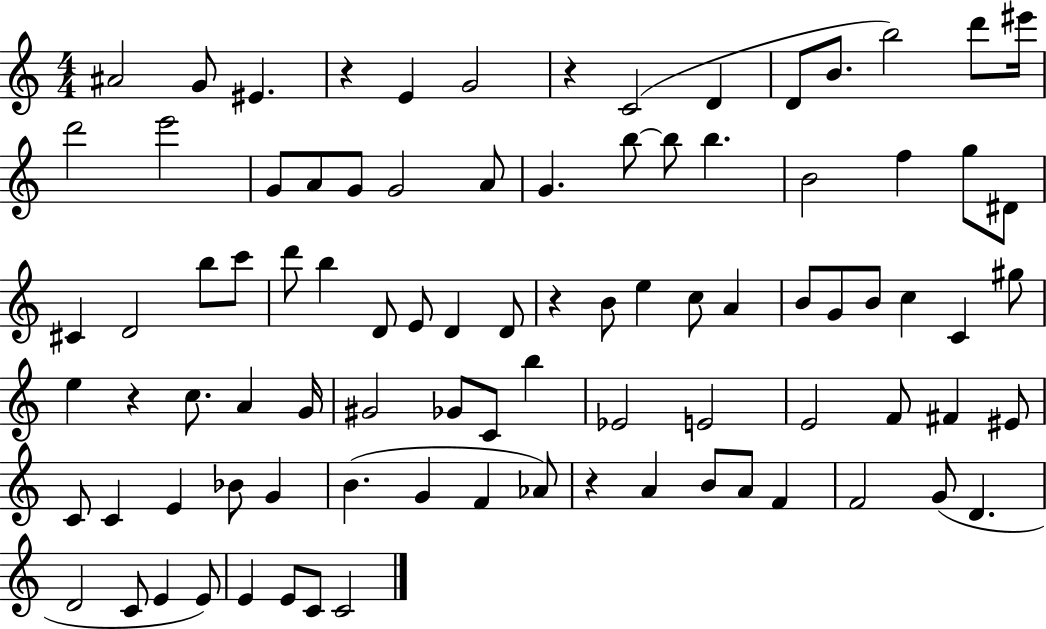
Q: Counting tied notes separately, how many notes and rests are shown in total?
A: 90